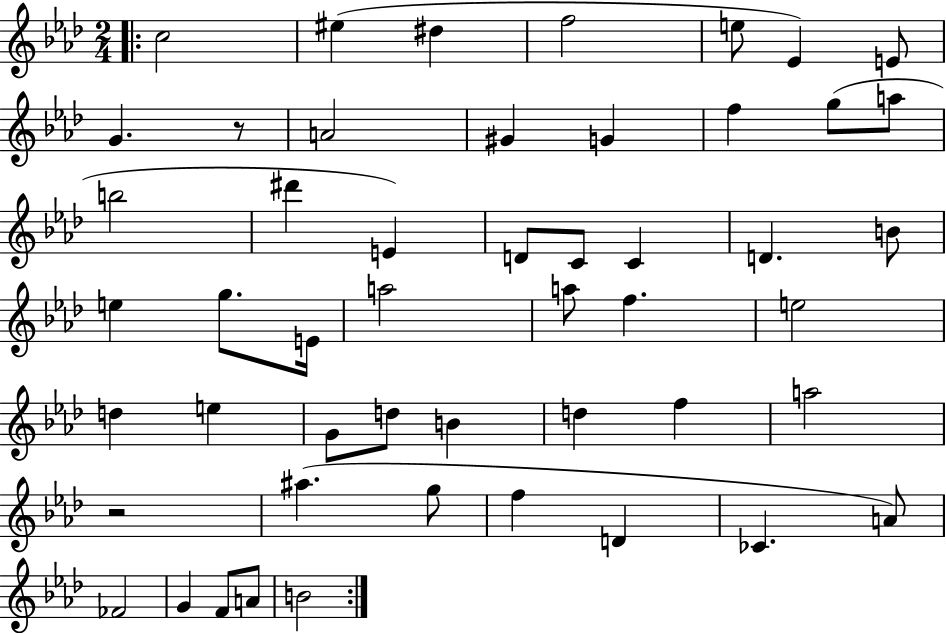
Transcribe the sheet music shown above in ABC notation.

X:1
T:
M:2/4
L:1/8
K:Ab
|: c4 | (^e2 ^d2 | f4 | =e _E2) =E |
G3 z | =A4 | ^G2 =G2 | f2 (g =a |
=b4 | ^d'2 =E2) | =D C C2 | =D3 =B |
=e2 g3/2 =E/2 | =a4 | =a f3 | =e4 |
=d2 =e2 | G =d =B2 | =d2 f2 | =a4 |
z4 | (^a3 g | f2 =D2 | _C3 =A) |
_F4 | G2 F =A | =B4 :|